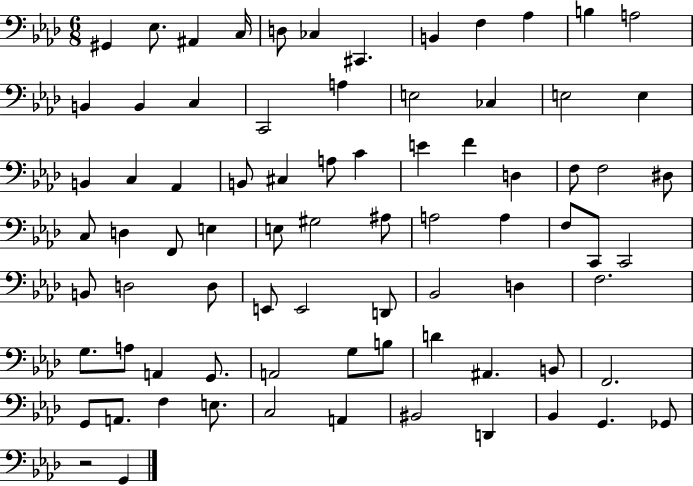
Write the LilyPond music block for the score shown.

{
  \clef bass
  \numericTimeSignature
  \time 6/8
  \key aes \major
  gis,4 ees8. ais,4 c16 | d8 ces4 cis,4. | b,4 f4 aes4 | b4 a2 | \break b,4 b,4 c4 | c,2 a4 | e2 ces4 | e2 e4 | \break b,4 c4 aes,4 | b,8 cis4 a8 c'4 | e'4 f'4 d4 | f8 f2 dis8 | \break c8 d4 f,8 e4 | e8 gis2 ais8 | a2 a4 | f8 c,8 c,2 | \break b,8 d2 d8 | e,8 e,2 d,8 | bes,2 d4 | f2. | \break g8. a8 a,4 g,8. | a,2 g8 b8 | d'4 ais,4. b,8 | f,2. | \break g,8 a,8. f4 e8. | c2 a,4 | bis,2 d,4 | bes,4 g,4. ges,8 | \break r2 g,4 | \bar "|."
}